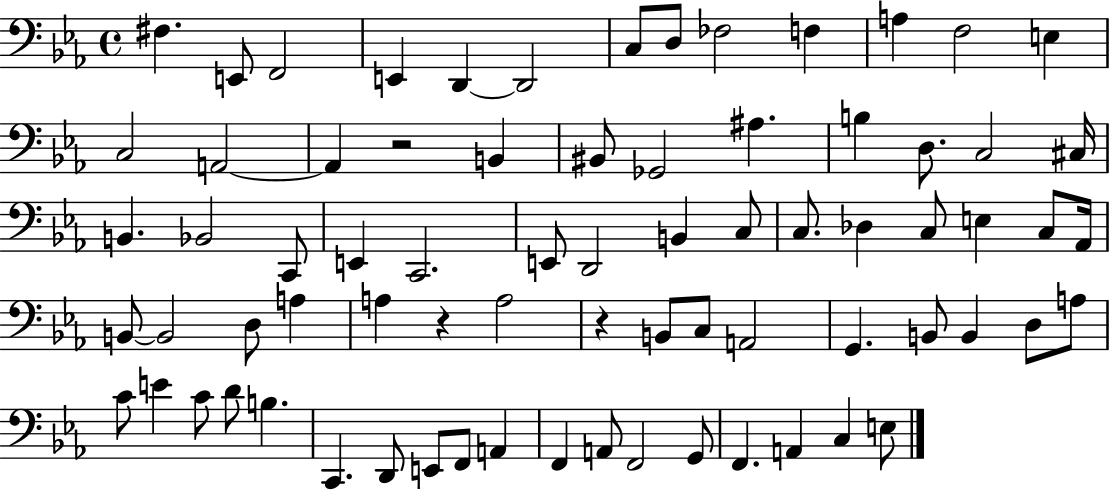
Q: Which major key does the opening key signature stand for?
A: Eb major